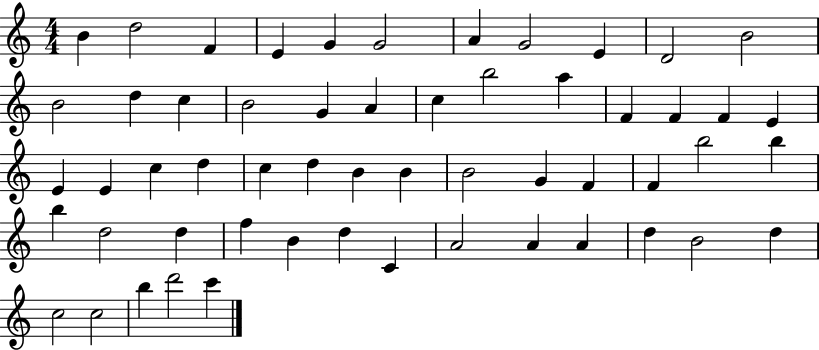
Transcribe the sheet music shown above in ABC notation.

X:1
T:
M:4/4
L:1/8
K:C
B2 d4 F2 | E2 G2 G4 | A2 G4 E2 | D4 B4 |
B4 d2 c2 | B4 G2 A2 | c2 b4 a2 | F2 F2 F2 E2 |
E2 E2 c2 d2 | c2 d2 B2 B2 | B4 G2 F2 | F2 b4 b2 |
b2 d4 d2 | f2 B2 d2 C2 | A4 A2 A2 | d2 B4 d2 |
c4 c4 | b2 d'4 c'2 |]